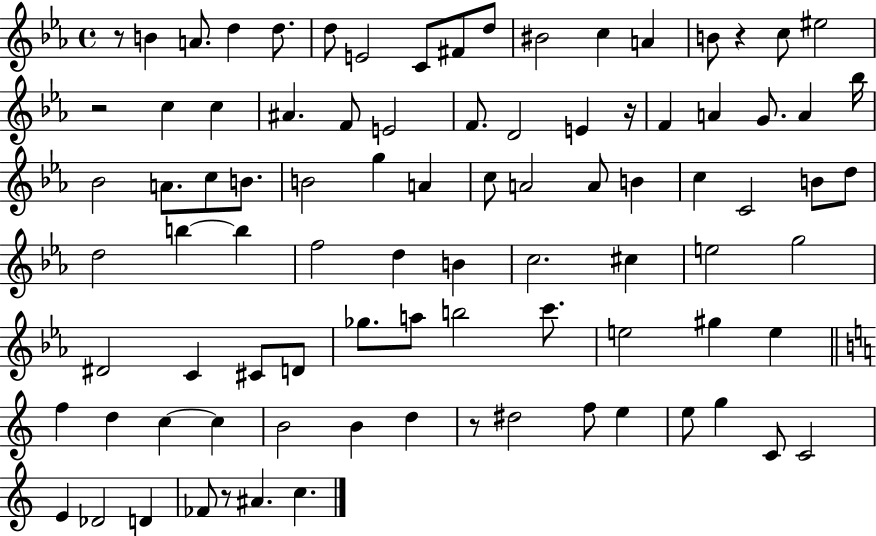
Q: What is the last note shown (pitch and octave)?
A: C5